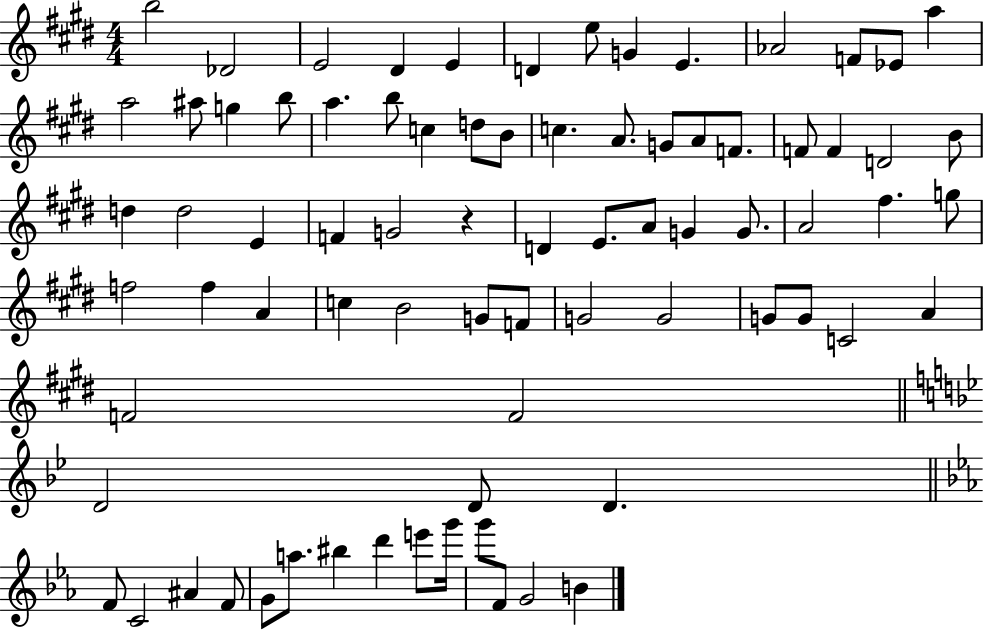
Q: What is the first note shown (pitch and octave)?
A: B5